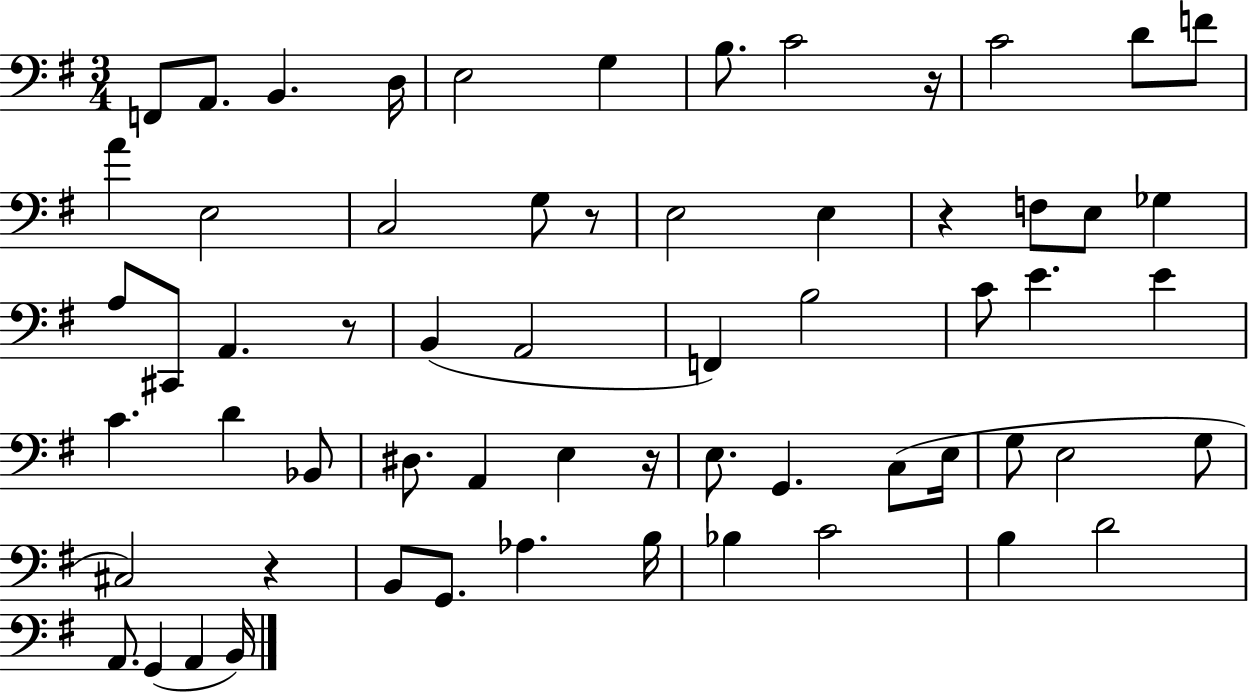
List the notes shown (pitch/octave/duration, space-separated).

F2/e A2/e. B2/q. D3/s E3/h G3/q B3/e. C4/h R/s C4/h D4/e F4/e A4/q E3/h C3/h G3/e R/e E3/h E3/q R/q F3/e E3/e Gb3/q A3/e C#2/e A2/q. R/e B2/q A2/h F2/q B3/h C4/e E4/q. E4/q C4/q. D4/q Bb2/e D#3/e. A2/q E3/q R/s E3/e. G2/q. C3/e E3/s G3/e E3/h G3/e C#3/h R/q B2/e G2/e. Ab3/q. B3/s Bb3/q C4/h B3/q D4/h A2/e. G2/q A2/q B2/s